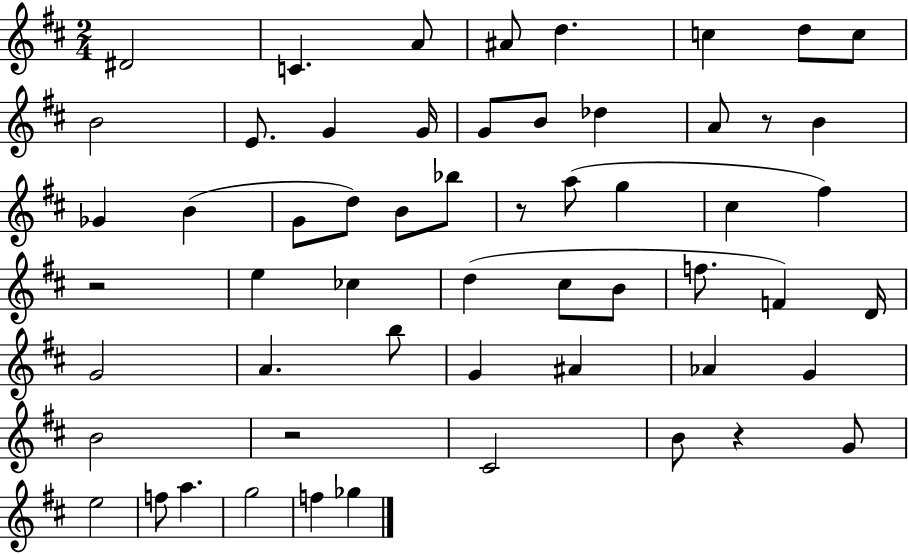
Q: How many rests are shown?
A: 5